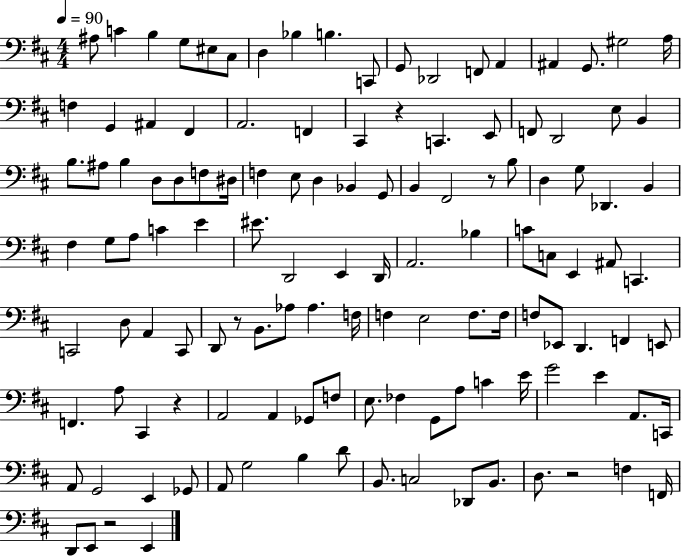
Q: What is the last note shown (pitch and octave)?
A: E2